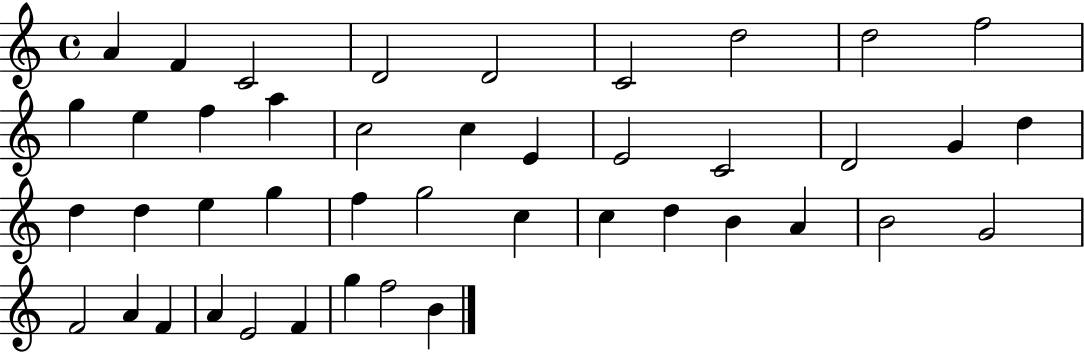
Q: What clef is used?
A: treble